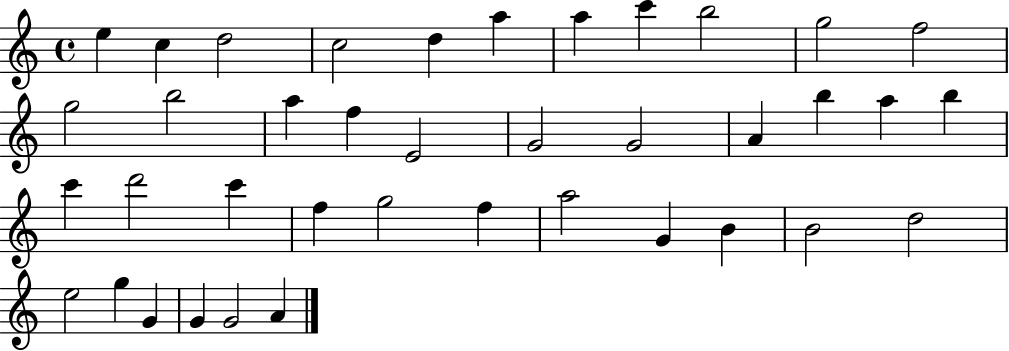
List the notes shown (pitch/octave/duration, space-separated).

E5/q C5/q D5/h C5/h D5/q A5/q A5/q C6/q B5/h G5/h F5/h G5/h B5/h A5/q F5/q E4/h G4/h G4/h A4/q B5/q A5/q B5/q C6/q D6/h C6/q F5/q G5/h F5/q A5/h G4/q B4/q B4/h D5/h E5/h G5/q G4/q G4/q G4/h A4/q